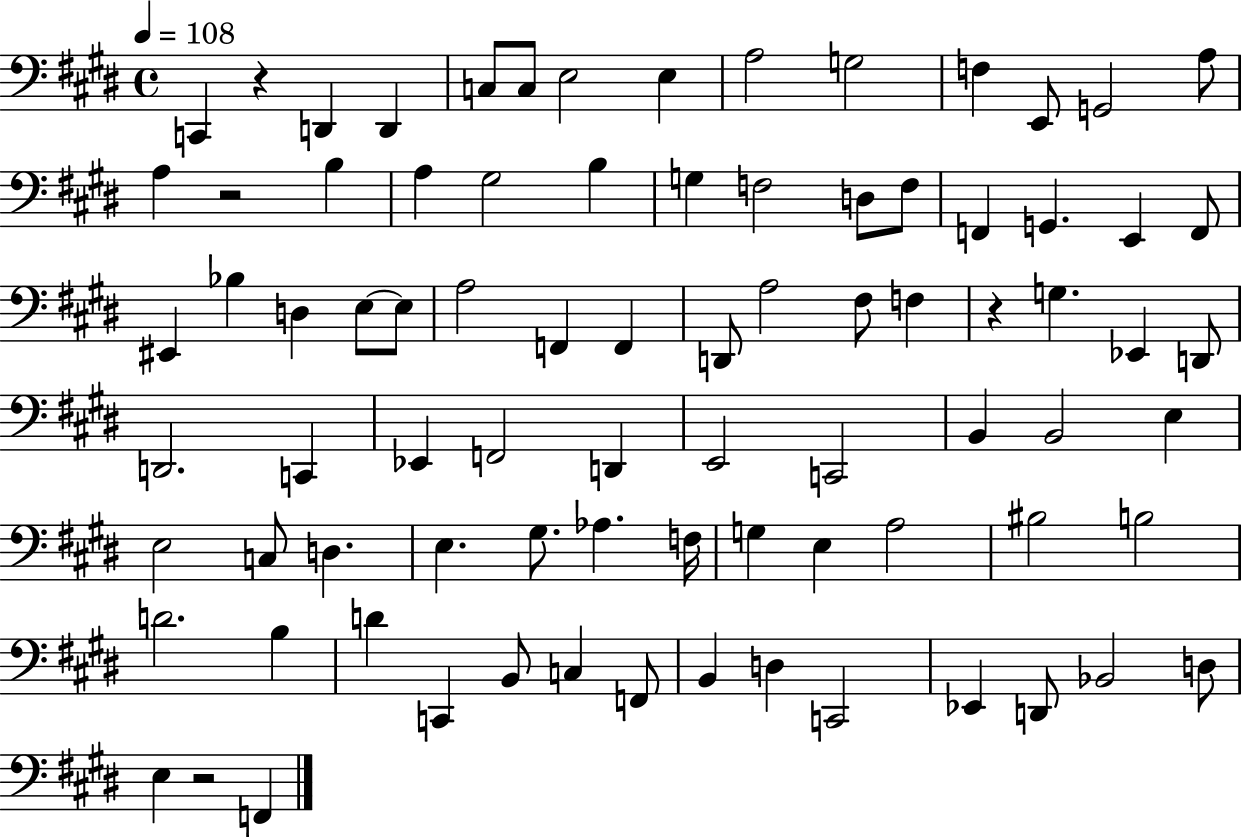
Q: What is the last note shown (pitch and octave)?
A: F2